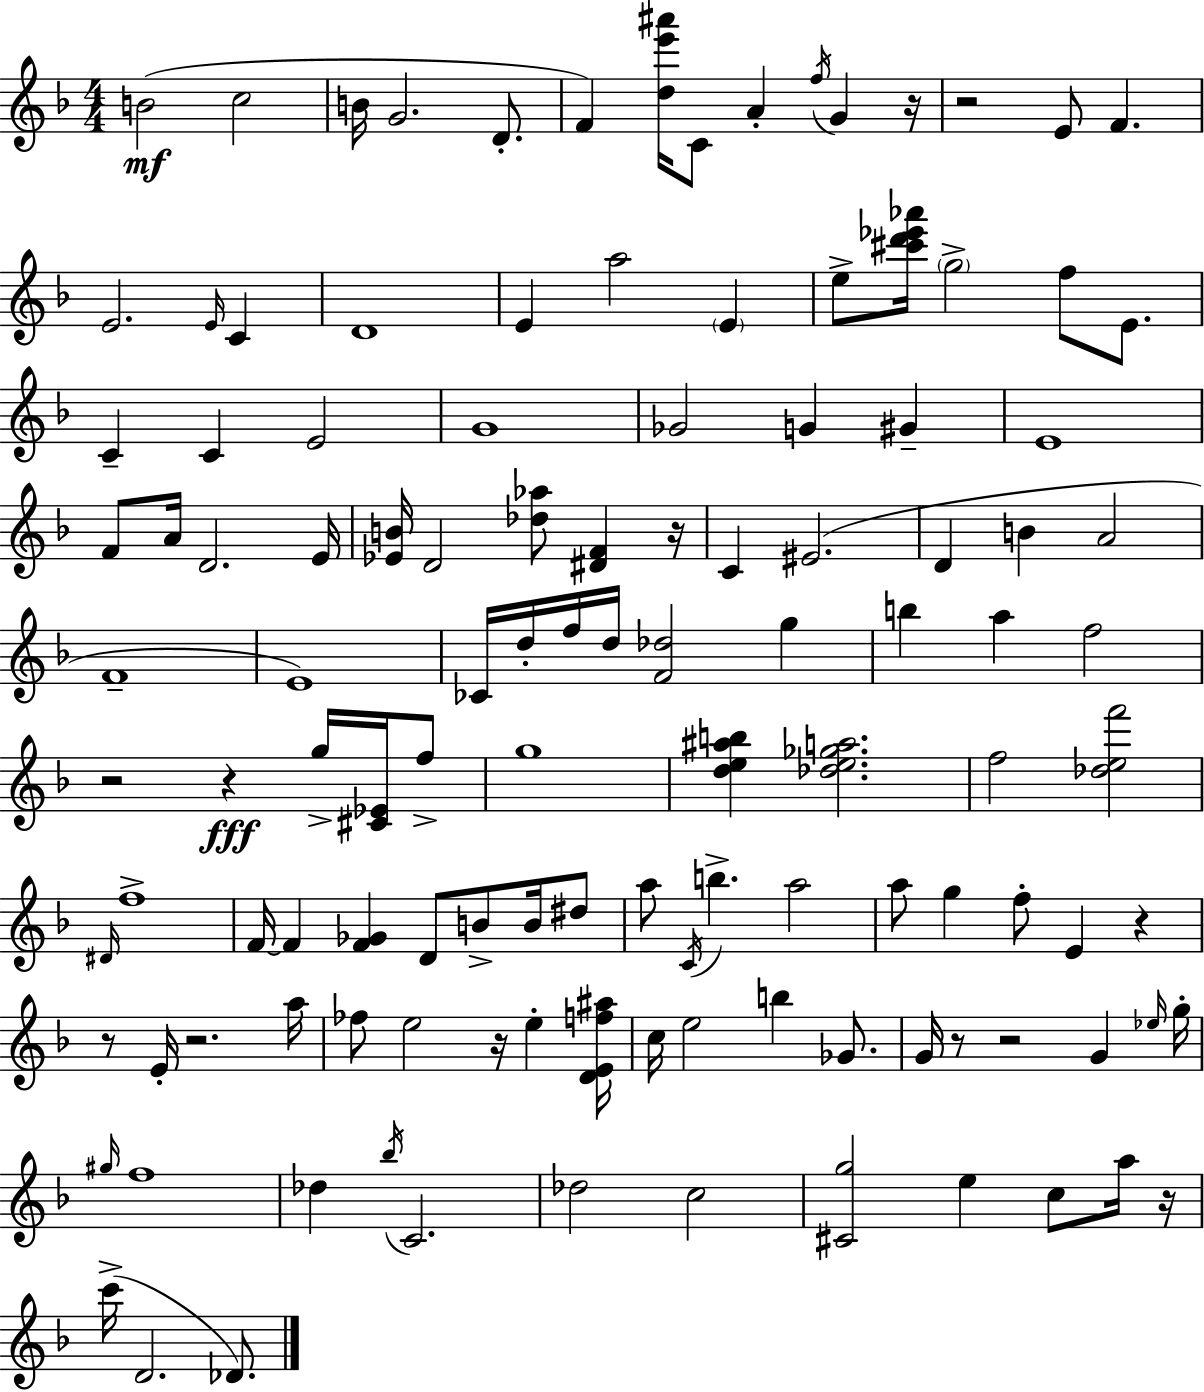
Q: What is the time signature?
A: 4/4